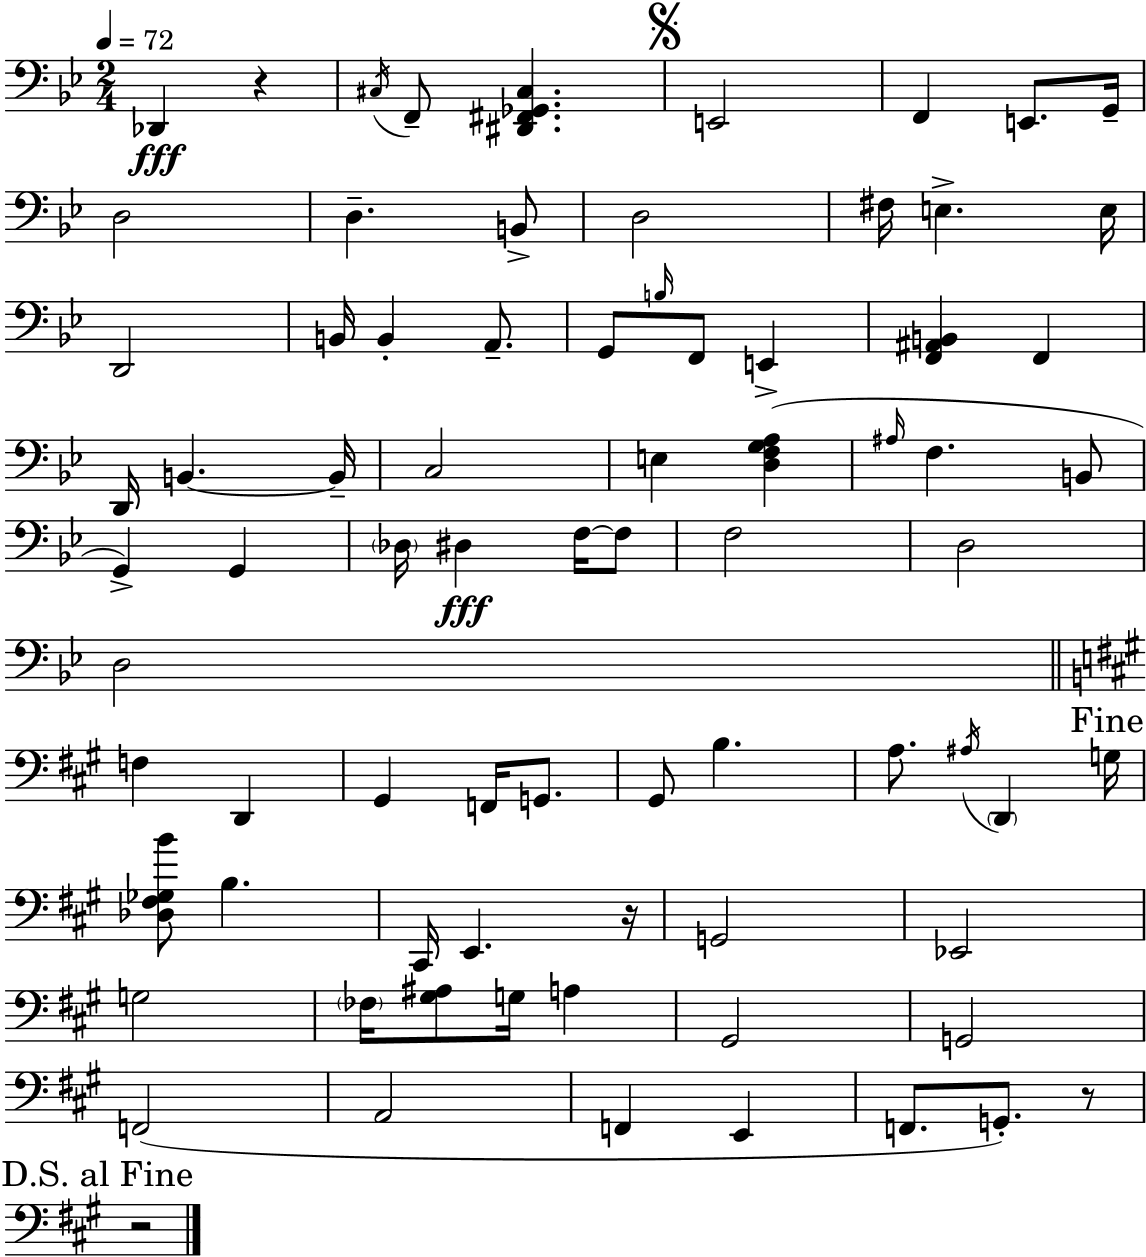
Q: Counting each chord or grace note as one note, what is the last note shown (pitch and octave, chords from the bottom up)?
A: G2